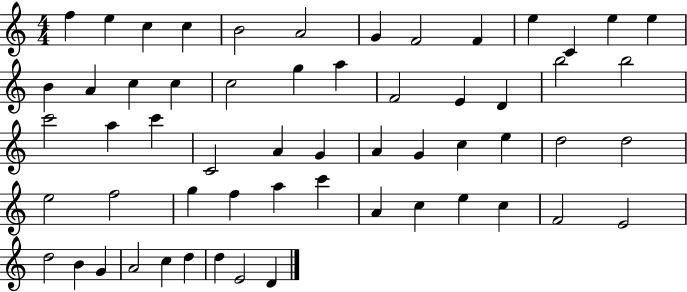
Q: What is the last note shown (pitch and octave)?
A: D4